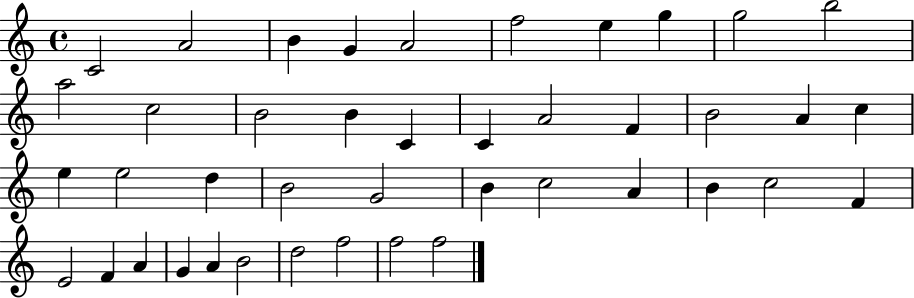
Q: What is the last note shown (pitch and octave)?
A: F5